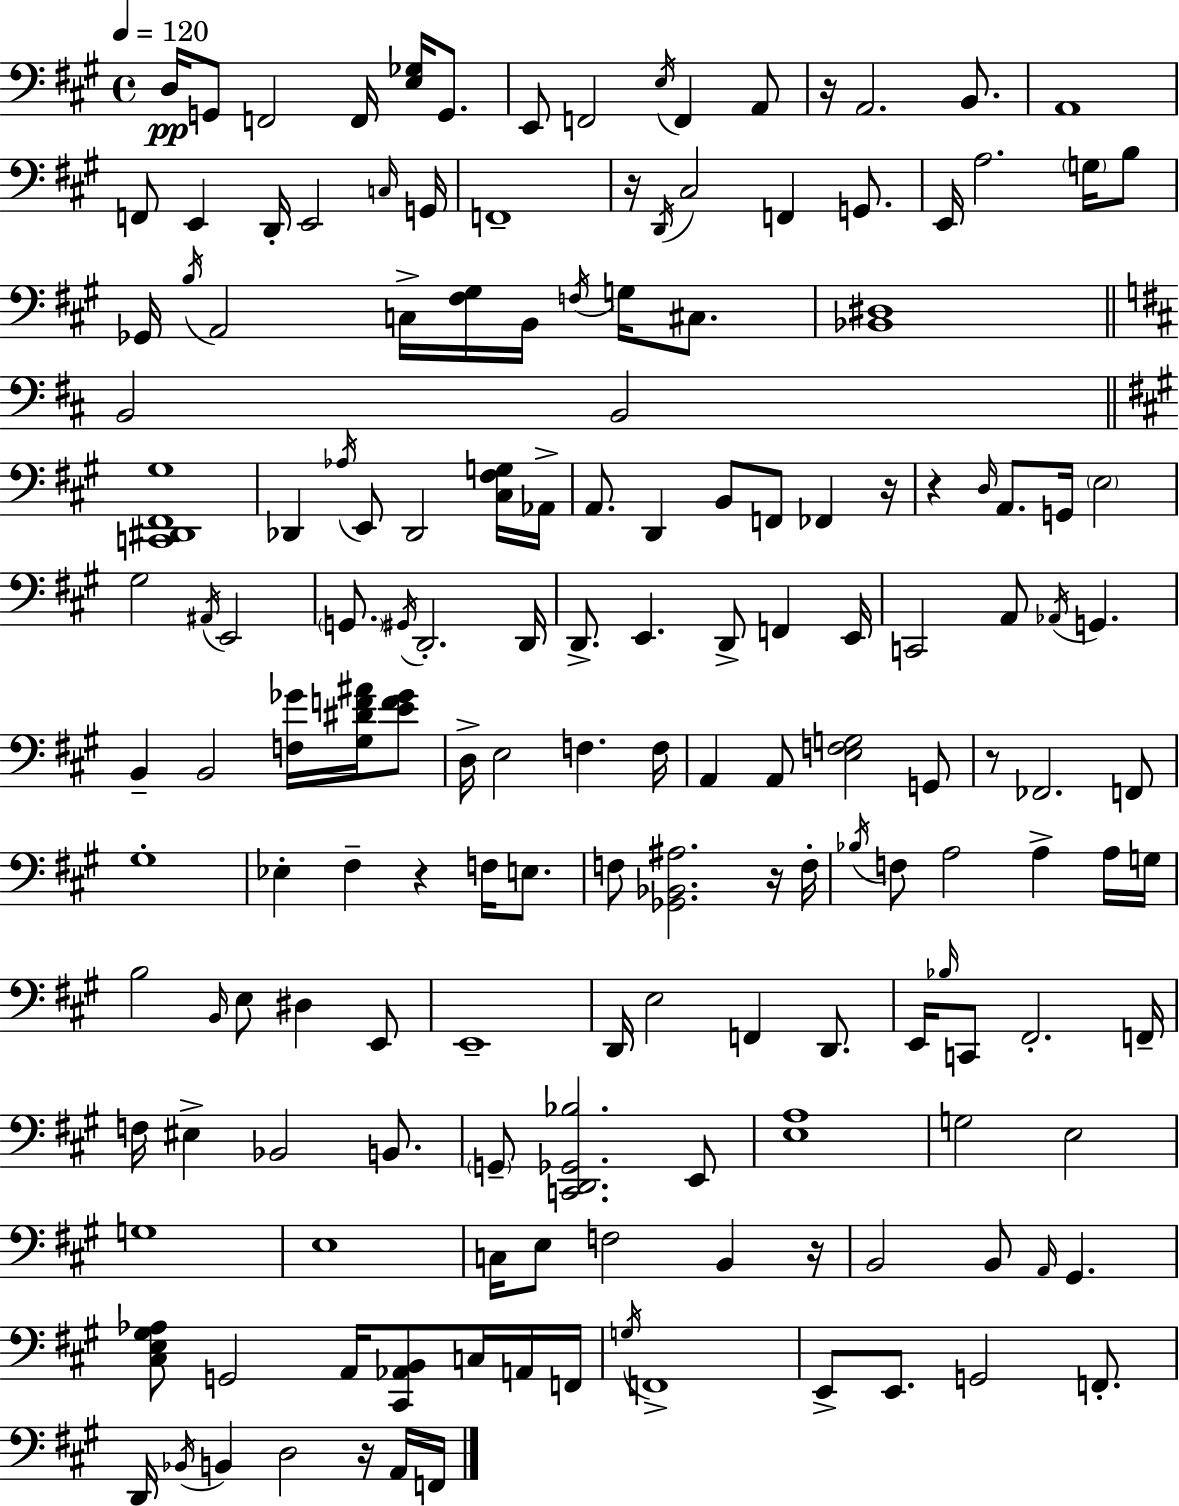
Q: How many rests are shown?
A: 9